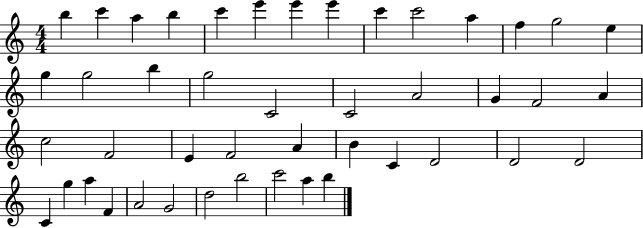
B5/q C6/q A5/q B5/q C6/q E6/q E6/q E6/q C6/q C6/h A5/q F5/q G5/h E5/q G5/q G5/h B5/q G5/h C4/h C4/h A4/h G4/q F4/h A4/q C5/h F4/h E4/q F4/h A4/q B4/q C4/q D4/h D4/h D4/h C4/q G5/q A5/q F4/q A4/h G4/h D5/h B5/h C6/h A5/q B5/q